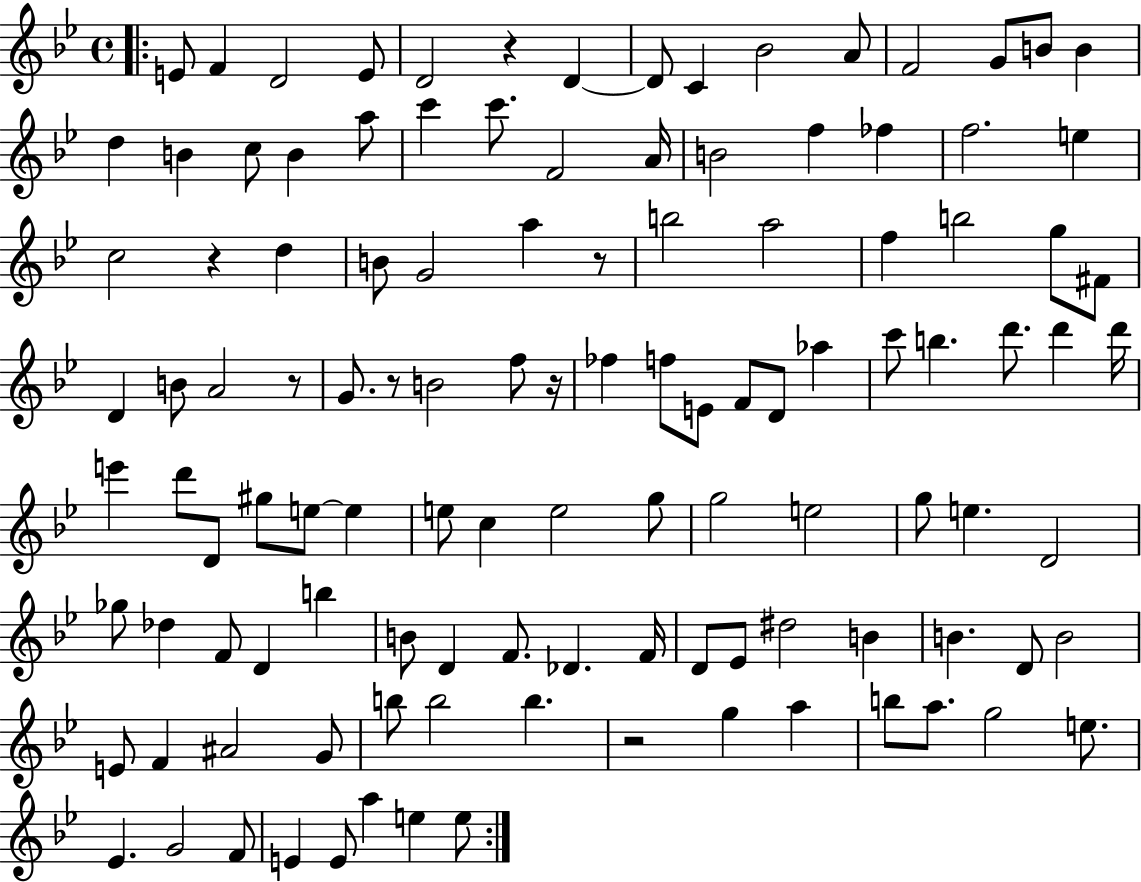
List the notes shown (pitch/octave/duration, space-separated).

E4/e F4/q D4/h E4/e D4/h R/q D4/q D4/e C4/q Bb4/h A4/e F4/h G4/e B4/e B4/q D5/q B4/q C5/e B4/q A5/e C6/q C6/e. F4/h A4/s B4/h F5/q Fb5/q F5/h. E5/q C5/h R/q D5/q B4/e G4/h A5/q R/e B5/h A5/h F5/q B5/h G5/e F#4/e D4/q B4/e A4/h R/e G4/e. R/e B4/h F5/e R/s Fb5/q F5/e E4/e F4/e D4/e Ab5/q C6/e B5/q. D6/e. D6/q D6/s E6/q D6/e D4/e G#5/e E5/e E5/q E5/e C5/q E5/h G5/e G5/h E5/h G5/e E5/q. D4/h Gb5/e Db5/q F4/e D4/q B5/q B4/e D4/q F4/e. Db4/q. F4/s D4/e Eb4/e D#5/h B4/q B4/q. D4/e B4/h E4/e F4/q A#4/h G4/e B5/e B5/h B5/q. R/h G5/q A5/q B5/e A5/e. G5/h E5/e. Eb4/q. G4/h F4/e E4/q E4/e A5/q E5/q E5/e